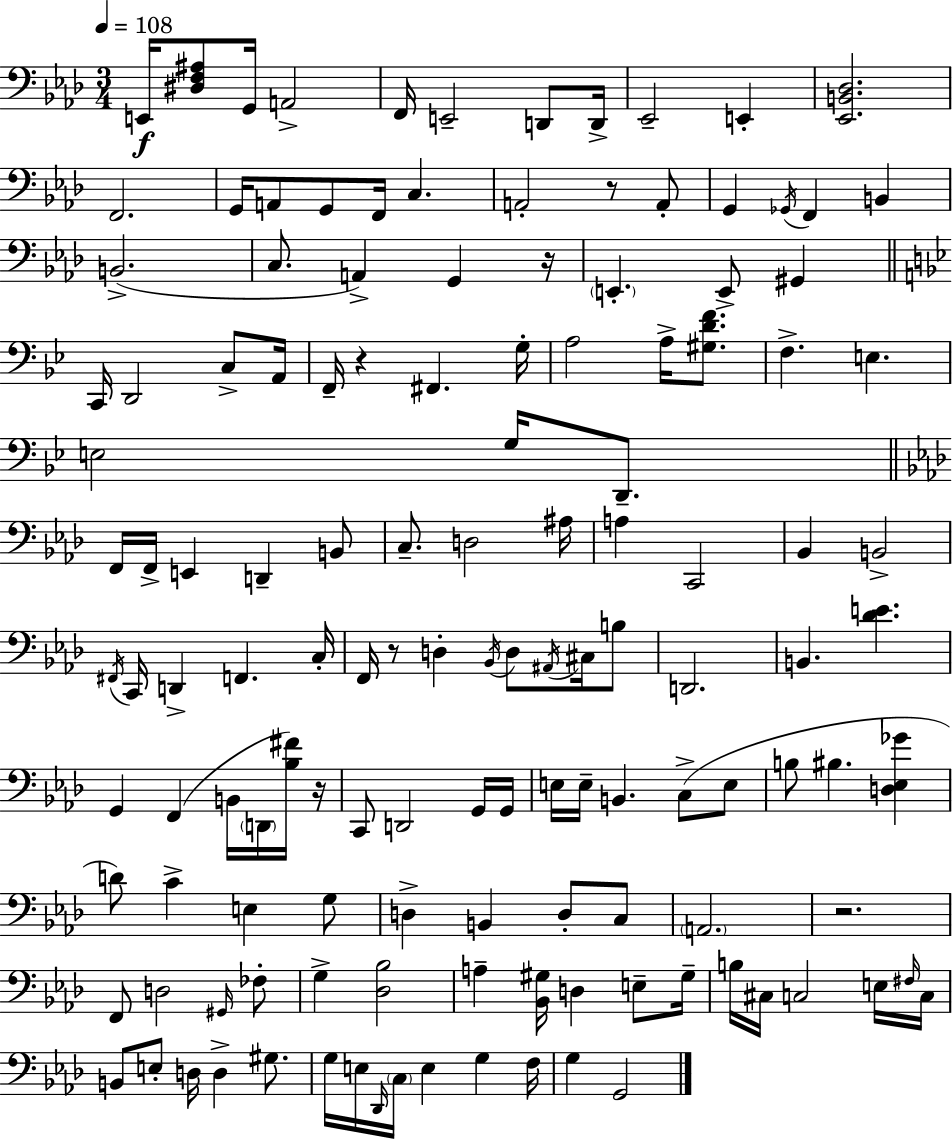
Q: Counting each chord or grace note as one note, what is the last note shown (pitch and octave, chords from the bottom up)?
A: G2